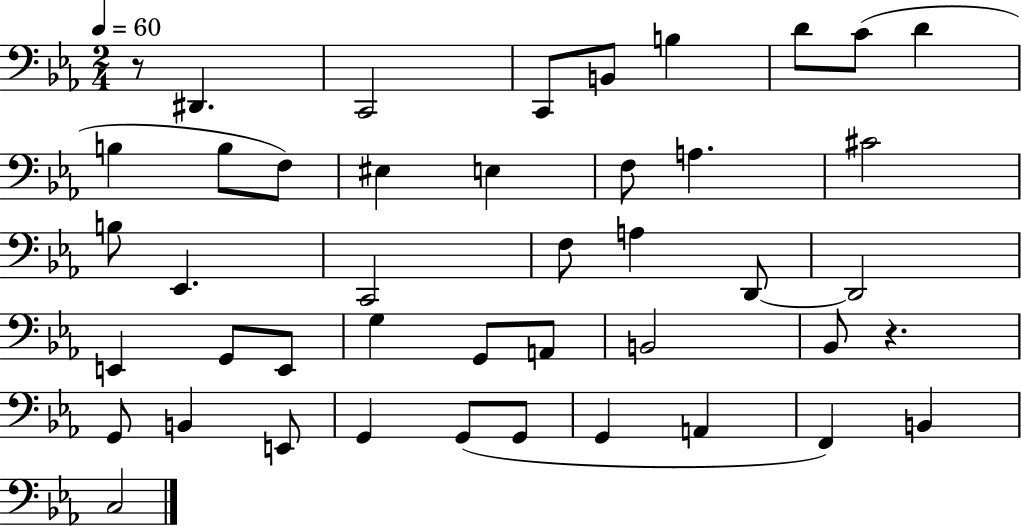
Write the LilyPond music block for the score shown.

{
  \clef bass
  \numericTimeSignature
  \time 2/4
  \key ees \major
  \tempo 4 = 60
  r8 dis,4. | c,2 | c,8 b,8 b4 | d'8 c'8( d'4 | \break b4 b8 f8) | eis4 e4 | f8 a4. | cis'2 | \break b8 ees,4. | c,2 | f8 a4 d,8~ | d,2 | \break e,4 g,8 e,8 | g4 g,8 a,8 | b,2 | bes,8 r4. | \break g,8 b,4 e,8 | g,4 g,8( g,8 | g,4 a,4 | f,4) b,4 | \break c2 | \bar "|."
}